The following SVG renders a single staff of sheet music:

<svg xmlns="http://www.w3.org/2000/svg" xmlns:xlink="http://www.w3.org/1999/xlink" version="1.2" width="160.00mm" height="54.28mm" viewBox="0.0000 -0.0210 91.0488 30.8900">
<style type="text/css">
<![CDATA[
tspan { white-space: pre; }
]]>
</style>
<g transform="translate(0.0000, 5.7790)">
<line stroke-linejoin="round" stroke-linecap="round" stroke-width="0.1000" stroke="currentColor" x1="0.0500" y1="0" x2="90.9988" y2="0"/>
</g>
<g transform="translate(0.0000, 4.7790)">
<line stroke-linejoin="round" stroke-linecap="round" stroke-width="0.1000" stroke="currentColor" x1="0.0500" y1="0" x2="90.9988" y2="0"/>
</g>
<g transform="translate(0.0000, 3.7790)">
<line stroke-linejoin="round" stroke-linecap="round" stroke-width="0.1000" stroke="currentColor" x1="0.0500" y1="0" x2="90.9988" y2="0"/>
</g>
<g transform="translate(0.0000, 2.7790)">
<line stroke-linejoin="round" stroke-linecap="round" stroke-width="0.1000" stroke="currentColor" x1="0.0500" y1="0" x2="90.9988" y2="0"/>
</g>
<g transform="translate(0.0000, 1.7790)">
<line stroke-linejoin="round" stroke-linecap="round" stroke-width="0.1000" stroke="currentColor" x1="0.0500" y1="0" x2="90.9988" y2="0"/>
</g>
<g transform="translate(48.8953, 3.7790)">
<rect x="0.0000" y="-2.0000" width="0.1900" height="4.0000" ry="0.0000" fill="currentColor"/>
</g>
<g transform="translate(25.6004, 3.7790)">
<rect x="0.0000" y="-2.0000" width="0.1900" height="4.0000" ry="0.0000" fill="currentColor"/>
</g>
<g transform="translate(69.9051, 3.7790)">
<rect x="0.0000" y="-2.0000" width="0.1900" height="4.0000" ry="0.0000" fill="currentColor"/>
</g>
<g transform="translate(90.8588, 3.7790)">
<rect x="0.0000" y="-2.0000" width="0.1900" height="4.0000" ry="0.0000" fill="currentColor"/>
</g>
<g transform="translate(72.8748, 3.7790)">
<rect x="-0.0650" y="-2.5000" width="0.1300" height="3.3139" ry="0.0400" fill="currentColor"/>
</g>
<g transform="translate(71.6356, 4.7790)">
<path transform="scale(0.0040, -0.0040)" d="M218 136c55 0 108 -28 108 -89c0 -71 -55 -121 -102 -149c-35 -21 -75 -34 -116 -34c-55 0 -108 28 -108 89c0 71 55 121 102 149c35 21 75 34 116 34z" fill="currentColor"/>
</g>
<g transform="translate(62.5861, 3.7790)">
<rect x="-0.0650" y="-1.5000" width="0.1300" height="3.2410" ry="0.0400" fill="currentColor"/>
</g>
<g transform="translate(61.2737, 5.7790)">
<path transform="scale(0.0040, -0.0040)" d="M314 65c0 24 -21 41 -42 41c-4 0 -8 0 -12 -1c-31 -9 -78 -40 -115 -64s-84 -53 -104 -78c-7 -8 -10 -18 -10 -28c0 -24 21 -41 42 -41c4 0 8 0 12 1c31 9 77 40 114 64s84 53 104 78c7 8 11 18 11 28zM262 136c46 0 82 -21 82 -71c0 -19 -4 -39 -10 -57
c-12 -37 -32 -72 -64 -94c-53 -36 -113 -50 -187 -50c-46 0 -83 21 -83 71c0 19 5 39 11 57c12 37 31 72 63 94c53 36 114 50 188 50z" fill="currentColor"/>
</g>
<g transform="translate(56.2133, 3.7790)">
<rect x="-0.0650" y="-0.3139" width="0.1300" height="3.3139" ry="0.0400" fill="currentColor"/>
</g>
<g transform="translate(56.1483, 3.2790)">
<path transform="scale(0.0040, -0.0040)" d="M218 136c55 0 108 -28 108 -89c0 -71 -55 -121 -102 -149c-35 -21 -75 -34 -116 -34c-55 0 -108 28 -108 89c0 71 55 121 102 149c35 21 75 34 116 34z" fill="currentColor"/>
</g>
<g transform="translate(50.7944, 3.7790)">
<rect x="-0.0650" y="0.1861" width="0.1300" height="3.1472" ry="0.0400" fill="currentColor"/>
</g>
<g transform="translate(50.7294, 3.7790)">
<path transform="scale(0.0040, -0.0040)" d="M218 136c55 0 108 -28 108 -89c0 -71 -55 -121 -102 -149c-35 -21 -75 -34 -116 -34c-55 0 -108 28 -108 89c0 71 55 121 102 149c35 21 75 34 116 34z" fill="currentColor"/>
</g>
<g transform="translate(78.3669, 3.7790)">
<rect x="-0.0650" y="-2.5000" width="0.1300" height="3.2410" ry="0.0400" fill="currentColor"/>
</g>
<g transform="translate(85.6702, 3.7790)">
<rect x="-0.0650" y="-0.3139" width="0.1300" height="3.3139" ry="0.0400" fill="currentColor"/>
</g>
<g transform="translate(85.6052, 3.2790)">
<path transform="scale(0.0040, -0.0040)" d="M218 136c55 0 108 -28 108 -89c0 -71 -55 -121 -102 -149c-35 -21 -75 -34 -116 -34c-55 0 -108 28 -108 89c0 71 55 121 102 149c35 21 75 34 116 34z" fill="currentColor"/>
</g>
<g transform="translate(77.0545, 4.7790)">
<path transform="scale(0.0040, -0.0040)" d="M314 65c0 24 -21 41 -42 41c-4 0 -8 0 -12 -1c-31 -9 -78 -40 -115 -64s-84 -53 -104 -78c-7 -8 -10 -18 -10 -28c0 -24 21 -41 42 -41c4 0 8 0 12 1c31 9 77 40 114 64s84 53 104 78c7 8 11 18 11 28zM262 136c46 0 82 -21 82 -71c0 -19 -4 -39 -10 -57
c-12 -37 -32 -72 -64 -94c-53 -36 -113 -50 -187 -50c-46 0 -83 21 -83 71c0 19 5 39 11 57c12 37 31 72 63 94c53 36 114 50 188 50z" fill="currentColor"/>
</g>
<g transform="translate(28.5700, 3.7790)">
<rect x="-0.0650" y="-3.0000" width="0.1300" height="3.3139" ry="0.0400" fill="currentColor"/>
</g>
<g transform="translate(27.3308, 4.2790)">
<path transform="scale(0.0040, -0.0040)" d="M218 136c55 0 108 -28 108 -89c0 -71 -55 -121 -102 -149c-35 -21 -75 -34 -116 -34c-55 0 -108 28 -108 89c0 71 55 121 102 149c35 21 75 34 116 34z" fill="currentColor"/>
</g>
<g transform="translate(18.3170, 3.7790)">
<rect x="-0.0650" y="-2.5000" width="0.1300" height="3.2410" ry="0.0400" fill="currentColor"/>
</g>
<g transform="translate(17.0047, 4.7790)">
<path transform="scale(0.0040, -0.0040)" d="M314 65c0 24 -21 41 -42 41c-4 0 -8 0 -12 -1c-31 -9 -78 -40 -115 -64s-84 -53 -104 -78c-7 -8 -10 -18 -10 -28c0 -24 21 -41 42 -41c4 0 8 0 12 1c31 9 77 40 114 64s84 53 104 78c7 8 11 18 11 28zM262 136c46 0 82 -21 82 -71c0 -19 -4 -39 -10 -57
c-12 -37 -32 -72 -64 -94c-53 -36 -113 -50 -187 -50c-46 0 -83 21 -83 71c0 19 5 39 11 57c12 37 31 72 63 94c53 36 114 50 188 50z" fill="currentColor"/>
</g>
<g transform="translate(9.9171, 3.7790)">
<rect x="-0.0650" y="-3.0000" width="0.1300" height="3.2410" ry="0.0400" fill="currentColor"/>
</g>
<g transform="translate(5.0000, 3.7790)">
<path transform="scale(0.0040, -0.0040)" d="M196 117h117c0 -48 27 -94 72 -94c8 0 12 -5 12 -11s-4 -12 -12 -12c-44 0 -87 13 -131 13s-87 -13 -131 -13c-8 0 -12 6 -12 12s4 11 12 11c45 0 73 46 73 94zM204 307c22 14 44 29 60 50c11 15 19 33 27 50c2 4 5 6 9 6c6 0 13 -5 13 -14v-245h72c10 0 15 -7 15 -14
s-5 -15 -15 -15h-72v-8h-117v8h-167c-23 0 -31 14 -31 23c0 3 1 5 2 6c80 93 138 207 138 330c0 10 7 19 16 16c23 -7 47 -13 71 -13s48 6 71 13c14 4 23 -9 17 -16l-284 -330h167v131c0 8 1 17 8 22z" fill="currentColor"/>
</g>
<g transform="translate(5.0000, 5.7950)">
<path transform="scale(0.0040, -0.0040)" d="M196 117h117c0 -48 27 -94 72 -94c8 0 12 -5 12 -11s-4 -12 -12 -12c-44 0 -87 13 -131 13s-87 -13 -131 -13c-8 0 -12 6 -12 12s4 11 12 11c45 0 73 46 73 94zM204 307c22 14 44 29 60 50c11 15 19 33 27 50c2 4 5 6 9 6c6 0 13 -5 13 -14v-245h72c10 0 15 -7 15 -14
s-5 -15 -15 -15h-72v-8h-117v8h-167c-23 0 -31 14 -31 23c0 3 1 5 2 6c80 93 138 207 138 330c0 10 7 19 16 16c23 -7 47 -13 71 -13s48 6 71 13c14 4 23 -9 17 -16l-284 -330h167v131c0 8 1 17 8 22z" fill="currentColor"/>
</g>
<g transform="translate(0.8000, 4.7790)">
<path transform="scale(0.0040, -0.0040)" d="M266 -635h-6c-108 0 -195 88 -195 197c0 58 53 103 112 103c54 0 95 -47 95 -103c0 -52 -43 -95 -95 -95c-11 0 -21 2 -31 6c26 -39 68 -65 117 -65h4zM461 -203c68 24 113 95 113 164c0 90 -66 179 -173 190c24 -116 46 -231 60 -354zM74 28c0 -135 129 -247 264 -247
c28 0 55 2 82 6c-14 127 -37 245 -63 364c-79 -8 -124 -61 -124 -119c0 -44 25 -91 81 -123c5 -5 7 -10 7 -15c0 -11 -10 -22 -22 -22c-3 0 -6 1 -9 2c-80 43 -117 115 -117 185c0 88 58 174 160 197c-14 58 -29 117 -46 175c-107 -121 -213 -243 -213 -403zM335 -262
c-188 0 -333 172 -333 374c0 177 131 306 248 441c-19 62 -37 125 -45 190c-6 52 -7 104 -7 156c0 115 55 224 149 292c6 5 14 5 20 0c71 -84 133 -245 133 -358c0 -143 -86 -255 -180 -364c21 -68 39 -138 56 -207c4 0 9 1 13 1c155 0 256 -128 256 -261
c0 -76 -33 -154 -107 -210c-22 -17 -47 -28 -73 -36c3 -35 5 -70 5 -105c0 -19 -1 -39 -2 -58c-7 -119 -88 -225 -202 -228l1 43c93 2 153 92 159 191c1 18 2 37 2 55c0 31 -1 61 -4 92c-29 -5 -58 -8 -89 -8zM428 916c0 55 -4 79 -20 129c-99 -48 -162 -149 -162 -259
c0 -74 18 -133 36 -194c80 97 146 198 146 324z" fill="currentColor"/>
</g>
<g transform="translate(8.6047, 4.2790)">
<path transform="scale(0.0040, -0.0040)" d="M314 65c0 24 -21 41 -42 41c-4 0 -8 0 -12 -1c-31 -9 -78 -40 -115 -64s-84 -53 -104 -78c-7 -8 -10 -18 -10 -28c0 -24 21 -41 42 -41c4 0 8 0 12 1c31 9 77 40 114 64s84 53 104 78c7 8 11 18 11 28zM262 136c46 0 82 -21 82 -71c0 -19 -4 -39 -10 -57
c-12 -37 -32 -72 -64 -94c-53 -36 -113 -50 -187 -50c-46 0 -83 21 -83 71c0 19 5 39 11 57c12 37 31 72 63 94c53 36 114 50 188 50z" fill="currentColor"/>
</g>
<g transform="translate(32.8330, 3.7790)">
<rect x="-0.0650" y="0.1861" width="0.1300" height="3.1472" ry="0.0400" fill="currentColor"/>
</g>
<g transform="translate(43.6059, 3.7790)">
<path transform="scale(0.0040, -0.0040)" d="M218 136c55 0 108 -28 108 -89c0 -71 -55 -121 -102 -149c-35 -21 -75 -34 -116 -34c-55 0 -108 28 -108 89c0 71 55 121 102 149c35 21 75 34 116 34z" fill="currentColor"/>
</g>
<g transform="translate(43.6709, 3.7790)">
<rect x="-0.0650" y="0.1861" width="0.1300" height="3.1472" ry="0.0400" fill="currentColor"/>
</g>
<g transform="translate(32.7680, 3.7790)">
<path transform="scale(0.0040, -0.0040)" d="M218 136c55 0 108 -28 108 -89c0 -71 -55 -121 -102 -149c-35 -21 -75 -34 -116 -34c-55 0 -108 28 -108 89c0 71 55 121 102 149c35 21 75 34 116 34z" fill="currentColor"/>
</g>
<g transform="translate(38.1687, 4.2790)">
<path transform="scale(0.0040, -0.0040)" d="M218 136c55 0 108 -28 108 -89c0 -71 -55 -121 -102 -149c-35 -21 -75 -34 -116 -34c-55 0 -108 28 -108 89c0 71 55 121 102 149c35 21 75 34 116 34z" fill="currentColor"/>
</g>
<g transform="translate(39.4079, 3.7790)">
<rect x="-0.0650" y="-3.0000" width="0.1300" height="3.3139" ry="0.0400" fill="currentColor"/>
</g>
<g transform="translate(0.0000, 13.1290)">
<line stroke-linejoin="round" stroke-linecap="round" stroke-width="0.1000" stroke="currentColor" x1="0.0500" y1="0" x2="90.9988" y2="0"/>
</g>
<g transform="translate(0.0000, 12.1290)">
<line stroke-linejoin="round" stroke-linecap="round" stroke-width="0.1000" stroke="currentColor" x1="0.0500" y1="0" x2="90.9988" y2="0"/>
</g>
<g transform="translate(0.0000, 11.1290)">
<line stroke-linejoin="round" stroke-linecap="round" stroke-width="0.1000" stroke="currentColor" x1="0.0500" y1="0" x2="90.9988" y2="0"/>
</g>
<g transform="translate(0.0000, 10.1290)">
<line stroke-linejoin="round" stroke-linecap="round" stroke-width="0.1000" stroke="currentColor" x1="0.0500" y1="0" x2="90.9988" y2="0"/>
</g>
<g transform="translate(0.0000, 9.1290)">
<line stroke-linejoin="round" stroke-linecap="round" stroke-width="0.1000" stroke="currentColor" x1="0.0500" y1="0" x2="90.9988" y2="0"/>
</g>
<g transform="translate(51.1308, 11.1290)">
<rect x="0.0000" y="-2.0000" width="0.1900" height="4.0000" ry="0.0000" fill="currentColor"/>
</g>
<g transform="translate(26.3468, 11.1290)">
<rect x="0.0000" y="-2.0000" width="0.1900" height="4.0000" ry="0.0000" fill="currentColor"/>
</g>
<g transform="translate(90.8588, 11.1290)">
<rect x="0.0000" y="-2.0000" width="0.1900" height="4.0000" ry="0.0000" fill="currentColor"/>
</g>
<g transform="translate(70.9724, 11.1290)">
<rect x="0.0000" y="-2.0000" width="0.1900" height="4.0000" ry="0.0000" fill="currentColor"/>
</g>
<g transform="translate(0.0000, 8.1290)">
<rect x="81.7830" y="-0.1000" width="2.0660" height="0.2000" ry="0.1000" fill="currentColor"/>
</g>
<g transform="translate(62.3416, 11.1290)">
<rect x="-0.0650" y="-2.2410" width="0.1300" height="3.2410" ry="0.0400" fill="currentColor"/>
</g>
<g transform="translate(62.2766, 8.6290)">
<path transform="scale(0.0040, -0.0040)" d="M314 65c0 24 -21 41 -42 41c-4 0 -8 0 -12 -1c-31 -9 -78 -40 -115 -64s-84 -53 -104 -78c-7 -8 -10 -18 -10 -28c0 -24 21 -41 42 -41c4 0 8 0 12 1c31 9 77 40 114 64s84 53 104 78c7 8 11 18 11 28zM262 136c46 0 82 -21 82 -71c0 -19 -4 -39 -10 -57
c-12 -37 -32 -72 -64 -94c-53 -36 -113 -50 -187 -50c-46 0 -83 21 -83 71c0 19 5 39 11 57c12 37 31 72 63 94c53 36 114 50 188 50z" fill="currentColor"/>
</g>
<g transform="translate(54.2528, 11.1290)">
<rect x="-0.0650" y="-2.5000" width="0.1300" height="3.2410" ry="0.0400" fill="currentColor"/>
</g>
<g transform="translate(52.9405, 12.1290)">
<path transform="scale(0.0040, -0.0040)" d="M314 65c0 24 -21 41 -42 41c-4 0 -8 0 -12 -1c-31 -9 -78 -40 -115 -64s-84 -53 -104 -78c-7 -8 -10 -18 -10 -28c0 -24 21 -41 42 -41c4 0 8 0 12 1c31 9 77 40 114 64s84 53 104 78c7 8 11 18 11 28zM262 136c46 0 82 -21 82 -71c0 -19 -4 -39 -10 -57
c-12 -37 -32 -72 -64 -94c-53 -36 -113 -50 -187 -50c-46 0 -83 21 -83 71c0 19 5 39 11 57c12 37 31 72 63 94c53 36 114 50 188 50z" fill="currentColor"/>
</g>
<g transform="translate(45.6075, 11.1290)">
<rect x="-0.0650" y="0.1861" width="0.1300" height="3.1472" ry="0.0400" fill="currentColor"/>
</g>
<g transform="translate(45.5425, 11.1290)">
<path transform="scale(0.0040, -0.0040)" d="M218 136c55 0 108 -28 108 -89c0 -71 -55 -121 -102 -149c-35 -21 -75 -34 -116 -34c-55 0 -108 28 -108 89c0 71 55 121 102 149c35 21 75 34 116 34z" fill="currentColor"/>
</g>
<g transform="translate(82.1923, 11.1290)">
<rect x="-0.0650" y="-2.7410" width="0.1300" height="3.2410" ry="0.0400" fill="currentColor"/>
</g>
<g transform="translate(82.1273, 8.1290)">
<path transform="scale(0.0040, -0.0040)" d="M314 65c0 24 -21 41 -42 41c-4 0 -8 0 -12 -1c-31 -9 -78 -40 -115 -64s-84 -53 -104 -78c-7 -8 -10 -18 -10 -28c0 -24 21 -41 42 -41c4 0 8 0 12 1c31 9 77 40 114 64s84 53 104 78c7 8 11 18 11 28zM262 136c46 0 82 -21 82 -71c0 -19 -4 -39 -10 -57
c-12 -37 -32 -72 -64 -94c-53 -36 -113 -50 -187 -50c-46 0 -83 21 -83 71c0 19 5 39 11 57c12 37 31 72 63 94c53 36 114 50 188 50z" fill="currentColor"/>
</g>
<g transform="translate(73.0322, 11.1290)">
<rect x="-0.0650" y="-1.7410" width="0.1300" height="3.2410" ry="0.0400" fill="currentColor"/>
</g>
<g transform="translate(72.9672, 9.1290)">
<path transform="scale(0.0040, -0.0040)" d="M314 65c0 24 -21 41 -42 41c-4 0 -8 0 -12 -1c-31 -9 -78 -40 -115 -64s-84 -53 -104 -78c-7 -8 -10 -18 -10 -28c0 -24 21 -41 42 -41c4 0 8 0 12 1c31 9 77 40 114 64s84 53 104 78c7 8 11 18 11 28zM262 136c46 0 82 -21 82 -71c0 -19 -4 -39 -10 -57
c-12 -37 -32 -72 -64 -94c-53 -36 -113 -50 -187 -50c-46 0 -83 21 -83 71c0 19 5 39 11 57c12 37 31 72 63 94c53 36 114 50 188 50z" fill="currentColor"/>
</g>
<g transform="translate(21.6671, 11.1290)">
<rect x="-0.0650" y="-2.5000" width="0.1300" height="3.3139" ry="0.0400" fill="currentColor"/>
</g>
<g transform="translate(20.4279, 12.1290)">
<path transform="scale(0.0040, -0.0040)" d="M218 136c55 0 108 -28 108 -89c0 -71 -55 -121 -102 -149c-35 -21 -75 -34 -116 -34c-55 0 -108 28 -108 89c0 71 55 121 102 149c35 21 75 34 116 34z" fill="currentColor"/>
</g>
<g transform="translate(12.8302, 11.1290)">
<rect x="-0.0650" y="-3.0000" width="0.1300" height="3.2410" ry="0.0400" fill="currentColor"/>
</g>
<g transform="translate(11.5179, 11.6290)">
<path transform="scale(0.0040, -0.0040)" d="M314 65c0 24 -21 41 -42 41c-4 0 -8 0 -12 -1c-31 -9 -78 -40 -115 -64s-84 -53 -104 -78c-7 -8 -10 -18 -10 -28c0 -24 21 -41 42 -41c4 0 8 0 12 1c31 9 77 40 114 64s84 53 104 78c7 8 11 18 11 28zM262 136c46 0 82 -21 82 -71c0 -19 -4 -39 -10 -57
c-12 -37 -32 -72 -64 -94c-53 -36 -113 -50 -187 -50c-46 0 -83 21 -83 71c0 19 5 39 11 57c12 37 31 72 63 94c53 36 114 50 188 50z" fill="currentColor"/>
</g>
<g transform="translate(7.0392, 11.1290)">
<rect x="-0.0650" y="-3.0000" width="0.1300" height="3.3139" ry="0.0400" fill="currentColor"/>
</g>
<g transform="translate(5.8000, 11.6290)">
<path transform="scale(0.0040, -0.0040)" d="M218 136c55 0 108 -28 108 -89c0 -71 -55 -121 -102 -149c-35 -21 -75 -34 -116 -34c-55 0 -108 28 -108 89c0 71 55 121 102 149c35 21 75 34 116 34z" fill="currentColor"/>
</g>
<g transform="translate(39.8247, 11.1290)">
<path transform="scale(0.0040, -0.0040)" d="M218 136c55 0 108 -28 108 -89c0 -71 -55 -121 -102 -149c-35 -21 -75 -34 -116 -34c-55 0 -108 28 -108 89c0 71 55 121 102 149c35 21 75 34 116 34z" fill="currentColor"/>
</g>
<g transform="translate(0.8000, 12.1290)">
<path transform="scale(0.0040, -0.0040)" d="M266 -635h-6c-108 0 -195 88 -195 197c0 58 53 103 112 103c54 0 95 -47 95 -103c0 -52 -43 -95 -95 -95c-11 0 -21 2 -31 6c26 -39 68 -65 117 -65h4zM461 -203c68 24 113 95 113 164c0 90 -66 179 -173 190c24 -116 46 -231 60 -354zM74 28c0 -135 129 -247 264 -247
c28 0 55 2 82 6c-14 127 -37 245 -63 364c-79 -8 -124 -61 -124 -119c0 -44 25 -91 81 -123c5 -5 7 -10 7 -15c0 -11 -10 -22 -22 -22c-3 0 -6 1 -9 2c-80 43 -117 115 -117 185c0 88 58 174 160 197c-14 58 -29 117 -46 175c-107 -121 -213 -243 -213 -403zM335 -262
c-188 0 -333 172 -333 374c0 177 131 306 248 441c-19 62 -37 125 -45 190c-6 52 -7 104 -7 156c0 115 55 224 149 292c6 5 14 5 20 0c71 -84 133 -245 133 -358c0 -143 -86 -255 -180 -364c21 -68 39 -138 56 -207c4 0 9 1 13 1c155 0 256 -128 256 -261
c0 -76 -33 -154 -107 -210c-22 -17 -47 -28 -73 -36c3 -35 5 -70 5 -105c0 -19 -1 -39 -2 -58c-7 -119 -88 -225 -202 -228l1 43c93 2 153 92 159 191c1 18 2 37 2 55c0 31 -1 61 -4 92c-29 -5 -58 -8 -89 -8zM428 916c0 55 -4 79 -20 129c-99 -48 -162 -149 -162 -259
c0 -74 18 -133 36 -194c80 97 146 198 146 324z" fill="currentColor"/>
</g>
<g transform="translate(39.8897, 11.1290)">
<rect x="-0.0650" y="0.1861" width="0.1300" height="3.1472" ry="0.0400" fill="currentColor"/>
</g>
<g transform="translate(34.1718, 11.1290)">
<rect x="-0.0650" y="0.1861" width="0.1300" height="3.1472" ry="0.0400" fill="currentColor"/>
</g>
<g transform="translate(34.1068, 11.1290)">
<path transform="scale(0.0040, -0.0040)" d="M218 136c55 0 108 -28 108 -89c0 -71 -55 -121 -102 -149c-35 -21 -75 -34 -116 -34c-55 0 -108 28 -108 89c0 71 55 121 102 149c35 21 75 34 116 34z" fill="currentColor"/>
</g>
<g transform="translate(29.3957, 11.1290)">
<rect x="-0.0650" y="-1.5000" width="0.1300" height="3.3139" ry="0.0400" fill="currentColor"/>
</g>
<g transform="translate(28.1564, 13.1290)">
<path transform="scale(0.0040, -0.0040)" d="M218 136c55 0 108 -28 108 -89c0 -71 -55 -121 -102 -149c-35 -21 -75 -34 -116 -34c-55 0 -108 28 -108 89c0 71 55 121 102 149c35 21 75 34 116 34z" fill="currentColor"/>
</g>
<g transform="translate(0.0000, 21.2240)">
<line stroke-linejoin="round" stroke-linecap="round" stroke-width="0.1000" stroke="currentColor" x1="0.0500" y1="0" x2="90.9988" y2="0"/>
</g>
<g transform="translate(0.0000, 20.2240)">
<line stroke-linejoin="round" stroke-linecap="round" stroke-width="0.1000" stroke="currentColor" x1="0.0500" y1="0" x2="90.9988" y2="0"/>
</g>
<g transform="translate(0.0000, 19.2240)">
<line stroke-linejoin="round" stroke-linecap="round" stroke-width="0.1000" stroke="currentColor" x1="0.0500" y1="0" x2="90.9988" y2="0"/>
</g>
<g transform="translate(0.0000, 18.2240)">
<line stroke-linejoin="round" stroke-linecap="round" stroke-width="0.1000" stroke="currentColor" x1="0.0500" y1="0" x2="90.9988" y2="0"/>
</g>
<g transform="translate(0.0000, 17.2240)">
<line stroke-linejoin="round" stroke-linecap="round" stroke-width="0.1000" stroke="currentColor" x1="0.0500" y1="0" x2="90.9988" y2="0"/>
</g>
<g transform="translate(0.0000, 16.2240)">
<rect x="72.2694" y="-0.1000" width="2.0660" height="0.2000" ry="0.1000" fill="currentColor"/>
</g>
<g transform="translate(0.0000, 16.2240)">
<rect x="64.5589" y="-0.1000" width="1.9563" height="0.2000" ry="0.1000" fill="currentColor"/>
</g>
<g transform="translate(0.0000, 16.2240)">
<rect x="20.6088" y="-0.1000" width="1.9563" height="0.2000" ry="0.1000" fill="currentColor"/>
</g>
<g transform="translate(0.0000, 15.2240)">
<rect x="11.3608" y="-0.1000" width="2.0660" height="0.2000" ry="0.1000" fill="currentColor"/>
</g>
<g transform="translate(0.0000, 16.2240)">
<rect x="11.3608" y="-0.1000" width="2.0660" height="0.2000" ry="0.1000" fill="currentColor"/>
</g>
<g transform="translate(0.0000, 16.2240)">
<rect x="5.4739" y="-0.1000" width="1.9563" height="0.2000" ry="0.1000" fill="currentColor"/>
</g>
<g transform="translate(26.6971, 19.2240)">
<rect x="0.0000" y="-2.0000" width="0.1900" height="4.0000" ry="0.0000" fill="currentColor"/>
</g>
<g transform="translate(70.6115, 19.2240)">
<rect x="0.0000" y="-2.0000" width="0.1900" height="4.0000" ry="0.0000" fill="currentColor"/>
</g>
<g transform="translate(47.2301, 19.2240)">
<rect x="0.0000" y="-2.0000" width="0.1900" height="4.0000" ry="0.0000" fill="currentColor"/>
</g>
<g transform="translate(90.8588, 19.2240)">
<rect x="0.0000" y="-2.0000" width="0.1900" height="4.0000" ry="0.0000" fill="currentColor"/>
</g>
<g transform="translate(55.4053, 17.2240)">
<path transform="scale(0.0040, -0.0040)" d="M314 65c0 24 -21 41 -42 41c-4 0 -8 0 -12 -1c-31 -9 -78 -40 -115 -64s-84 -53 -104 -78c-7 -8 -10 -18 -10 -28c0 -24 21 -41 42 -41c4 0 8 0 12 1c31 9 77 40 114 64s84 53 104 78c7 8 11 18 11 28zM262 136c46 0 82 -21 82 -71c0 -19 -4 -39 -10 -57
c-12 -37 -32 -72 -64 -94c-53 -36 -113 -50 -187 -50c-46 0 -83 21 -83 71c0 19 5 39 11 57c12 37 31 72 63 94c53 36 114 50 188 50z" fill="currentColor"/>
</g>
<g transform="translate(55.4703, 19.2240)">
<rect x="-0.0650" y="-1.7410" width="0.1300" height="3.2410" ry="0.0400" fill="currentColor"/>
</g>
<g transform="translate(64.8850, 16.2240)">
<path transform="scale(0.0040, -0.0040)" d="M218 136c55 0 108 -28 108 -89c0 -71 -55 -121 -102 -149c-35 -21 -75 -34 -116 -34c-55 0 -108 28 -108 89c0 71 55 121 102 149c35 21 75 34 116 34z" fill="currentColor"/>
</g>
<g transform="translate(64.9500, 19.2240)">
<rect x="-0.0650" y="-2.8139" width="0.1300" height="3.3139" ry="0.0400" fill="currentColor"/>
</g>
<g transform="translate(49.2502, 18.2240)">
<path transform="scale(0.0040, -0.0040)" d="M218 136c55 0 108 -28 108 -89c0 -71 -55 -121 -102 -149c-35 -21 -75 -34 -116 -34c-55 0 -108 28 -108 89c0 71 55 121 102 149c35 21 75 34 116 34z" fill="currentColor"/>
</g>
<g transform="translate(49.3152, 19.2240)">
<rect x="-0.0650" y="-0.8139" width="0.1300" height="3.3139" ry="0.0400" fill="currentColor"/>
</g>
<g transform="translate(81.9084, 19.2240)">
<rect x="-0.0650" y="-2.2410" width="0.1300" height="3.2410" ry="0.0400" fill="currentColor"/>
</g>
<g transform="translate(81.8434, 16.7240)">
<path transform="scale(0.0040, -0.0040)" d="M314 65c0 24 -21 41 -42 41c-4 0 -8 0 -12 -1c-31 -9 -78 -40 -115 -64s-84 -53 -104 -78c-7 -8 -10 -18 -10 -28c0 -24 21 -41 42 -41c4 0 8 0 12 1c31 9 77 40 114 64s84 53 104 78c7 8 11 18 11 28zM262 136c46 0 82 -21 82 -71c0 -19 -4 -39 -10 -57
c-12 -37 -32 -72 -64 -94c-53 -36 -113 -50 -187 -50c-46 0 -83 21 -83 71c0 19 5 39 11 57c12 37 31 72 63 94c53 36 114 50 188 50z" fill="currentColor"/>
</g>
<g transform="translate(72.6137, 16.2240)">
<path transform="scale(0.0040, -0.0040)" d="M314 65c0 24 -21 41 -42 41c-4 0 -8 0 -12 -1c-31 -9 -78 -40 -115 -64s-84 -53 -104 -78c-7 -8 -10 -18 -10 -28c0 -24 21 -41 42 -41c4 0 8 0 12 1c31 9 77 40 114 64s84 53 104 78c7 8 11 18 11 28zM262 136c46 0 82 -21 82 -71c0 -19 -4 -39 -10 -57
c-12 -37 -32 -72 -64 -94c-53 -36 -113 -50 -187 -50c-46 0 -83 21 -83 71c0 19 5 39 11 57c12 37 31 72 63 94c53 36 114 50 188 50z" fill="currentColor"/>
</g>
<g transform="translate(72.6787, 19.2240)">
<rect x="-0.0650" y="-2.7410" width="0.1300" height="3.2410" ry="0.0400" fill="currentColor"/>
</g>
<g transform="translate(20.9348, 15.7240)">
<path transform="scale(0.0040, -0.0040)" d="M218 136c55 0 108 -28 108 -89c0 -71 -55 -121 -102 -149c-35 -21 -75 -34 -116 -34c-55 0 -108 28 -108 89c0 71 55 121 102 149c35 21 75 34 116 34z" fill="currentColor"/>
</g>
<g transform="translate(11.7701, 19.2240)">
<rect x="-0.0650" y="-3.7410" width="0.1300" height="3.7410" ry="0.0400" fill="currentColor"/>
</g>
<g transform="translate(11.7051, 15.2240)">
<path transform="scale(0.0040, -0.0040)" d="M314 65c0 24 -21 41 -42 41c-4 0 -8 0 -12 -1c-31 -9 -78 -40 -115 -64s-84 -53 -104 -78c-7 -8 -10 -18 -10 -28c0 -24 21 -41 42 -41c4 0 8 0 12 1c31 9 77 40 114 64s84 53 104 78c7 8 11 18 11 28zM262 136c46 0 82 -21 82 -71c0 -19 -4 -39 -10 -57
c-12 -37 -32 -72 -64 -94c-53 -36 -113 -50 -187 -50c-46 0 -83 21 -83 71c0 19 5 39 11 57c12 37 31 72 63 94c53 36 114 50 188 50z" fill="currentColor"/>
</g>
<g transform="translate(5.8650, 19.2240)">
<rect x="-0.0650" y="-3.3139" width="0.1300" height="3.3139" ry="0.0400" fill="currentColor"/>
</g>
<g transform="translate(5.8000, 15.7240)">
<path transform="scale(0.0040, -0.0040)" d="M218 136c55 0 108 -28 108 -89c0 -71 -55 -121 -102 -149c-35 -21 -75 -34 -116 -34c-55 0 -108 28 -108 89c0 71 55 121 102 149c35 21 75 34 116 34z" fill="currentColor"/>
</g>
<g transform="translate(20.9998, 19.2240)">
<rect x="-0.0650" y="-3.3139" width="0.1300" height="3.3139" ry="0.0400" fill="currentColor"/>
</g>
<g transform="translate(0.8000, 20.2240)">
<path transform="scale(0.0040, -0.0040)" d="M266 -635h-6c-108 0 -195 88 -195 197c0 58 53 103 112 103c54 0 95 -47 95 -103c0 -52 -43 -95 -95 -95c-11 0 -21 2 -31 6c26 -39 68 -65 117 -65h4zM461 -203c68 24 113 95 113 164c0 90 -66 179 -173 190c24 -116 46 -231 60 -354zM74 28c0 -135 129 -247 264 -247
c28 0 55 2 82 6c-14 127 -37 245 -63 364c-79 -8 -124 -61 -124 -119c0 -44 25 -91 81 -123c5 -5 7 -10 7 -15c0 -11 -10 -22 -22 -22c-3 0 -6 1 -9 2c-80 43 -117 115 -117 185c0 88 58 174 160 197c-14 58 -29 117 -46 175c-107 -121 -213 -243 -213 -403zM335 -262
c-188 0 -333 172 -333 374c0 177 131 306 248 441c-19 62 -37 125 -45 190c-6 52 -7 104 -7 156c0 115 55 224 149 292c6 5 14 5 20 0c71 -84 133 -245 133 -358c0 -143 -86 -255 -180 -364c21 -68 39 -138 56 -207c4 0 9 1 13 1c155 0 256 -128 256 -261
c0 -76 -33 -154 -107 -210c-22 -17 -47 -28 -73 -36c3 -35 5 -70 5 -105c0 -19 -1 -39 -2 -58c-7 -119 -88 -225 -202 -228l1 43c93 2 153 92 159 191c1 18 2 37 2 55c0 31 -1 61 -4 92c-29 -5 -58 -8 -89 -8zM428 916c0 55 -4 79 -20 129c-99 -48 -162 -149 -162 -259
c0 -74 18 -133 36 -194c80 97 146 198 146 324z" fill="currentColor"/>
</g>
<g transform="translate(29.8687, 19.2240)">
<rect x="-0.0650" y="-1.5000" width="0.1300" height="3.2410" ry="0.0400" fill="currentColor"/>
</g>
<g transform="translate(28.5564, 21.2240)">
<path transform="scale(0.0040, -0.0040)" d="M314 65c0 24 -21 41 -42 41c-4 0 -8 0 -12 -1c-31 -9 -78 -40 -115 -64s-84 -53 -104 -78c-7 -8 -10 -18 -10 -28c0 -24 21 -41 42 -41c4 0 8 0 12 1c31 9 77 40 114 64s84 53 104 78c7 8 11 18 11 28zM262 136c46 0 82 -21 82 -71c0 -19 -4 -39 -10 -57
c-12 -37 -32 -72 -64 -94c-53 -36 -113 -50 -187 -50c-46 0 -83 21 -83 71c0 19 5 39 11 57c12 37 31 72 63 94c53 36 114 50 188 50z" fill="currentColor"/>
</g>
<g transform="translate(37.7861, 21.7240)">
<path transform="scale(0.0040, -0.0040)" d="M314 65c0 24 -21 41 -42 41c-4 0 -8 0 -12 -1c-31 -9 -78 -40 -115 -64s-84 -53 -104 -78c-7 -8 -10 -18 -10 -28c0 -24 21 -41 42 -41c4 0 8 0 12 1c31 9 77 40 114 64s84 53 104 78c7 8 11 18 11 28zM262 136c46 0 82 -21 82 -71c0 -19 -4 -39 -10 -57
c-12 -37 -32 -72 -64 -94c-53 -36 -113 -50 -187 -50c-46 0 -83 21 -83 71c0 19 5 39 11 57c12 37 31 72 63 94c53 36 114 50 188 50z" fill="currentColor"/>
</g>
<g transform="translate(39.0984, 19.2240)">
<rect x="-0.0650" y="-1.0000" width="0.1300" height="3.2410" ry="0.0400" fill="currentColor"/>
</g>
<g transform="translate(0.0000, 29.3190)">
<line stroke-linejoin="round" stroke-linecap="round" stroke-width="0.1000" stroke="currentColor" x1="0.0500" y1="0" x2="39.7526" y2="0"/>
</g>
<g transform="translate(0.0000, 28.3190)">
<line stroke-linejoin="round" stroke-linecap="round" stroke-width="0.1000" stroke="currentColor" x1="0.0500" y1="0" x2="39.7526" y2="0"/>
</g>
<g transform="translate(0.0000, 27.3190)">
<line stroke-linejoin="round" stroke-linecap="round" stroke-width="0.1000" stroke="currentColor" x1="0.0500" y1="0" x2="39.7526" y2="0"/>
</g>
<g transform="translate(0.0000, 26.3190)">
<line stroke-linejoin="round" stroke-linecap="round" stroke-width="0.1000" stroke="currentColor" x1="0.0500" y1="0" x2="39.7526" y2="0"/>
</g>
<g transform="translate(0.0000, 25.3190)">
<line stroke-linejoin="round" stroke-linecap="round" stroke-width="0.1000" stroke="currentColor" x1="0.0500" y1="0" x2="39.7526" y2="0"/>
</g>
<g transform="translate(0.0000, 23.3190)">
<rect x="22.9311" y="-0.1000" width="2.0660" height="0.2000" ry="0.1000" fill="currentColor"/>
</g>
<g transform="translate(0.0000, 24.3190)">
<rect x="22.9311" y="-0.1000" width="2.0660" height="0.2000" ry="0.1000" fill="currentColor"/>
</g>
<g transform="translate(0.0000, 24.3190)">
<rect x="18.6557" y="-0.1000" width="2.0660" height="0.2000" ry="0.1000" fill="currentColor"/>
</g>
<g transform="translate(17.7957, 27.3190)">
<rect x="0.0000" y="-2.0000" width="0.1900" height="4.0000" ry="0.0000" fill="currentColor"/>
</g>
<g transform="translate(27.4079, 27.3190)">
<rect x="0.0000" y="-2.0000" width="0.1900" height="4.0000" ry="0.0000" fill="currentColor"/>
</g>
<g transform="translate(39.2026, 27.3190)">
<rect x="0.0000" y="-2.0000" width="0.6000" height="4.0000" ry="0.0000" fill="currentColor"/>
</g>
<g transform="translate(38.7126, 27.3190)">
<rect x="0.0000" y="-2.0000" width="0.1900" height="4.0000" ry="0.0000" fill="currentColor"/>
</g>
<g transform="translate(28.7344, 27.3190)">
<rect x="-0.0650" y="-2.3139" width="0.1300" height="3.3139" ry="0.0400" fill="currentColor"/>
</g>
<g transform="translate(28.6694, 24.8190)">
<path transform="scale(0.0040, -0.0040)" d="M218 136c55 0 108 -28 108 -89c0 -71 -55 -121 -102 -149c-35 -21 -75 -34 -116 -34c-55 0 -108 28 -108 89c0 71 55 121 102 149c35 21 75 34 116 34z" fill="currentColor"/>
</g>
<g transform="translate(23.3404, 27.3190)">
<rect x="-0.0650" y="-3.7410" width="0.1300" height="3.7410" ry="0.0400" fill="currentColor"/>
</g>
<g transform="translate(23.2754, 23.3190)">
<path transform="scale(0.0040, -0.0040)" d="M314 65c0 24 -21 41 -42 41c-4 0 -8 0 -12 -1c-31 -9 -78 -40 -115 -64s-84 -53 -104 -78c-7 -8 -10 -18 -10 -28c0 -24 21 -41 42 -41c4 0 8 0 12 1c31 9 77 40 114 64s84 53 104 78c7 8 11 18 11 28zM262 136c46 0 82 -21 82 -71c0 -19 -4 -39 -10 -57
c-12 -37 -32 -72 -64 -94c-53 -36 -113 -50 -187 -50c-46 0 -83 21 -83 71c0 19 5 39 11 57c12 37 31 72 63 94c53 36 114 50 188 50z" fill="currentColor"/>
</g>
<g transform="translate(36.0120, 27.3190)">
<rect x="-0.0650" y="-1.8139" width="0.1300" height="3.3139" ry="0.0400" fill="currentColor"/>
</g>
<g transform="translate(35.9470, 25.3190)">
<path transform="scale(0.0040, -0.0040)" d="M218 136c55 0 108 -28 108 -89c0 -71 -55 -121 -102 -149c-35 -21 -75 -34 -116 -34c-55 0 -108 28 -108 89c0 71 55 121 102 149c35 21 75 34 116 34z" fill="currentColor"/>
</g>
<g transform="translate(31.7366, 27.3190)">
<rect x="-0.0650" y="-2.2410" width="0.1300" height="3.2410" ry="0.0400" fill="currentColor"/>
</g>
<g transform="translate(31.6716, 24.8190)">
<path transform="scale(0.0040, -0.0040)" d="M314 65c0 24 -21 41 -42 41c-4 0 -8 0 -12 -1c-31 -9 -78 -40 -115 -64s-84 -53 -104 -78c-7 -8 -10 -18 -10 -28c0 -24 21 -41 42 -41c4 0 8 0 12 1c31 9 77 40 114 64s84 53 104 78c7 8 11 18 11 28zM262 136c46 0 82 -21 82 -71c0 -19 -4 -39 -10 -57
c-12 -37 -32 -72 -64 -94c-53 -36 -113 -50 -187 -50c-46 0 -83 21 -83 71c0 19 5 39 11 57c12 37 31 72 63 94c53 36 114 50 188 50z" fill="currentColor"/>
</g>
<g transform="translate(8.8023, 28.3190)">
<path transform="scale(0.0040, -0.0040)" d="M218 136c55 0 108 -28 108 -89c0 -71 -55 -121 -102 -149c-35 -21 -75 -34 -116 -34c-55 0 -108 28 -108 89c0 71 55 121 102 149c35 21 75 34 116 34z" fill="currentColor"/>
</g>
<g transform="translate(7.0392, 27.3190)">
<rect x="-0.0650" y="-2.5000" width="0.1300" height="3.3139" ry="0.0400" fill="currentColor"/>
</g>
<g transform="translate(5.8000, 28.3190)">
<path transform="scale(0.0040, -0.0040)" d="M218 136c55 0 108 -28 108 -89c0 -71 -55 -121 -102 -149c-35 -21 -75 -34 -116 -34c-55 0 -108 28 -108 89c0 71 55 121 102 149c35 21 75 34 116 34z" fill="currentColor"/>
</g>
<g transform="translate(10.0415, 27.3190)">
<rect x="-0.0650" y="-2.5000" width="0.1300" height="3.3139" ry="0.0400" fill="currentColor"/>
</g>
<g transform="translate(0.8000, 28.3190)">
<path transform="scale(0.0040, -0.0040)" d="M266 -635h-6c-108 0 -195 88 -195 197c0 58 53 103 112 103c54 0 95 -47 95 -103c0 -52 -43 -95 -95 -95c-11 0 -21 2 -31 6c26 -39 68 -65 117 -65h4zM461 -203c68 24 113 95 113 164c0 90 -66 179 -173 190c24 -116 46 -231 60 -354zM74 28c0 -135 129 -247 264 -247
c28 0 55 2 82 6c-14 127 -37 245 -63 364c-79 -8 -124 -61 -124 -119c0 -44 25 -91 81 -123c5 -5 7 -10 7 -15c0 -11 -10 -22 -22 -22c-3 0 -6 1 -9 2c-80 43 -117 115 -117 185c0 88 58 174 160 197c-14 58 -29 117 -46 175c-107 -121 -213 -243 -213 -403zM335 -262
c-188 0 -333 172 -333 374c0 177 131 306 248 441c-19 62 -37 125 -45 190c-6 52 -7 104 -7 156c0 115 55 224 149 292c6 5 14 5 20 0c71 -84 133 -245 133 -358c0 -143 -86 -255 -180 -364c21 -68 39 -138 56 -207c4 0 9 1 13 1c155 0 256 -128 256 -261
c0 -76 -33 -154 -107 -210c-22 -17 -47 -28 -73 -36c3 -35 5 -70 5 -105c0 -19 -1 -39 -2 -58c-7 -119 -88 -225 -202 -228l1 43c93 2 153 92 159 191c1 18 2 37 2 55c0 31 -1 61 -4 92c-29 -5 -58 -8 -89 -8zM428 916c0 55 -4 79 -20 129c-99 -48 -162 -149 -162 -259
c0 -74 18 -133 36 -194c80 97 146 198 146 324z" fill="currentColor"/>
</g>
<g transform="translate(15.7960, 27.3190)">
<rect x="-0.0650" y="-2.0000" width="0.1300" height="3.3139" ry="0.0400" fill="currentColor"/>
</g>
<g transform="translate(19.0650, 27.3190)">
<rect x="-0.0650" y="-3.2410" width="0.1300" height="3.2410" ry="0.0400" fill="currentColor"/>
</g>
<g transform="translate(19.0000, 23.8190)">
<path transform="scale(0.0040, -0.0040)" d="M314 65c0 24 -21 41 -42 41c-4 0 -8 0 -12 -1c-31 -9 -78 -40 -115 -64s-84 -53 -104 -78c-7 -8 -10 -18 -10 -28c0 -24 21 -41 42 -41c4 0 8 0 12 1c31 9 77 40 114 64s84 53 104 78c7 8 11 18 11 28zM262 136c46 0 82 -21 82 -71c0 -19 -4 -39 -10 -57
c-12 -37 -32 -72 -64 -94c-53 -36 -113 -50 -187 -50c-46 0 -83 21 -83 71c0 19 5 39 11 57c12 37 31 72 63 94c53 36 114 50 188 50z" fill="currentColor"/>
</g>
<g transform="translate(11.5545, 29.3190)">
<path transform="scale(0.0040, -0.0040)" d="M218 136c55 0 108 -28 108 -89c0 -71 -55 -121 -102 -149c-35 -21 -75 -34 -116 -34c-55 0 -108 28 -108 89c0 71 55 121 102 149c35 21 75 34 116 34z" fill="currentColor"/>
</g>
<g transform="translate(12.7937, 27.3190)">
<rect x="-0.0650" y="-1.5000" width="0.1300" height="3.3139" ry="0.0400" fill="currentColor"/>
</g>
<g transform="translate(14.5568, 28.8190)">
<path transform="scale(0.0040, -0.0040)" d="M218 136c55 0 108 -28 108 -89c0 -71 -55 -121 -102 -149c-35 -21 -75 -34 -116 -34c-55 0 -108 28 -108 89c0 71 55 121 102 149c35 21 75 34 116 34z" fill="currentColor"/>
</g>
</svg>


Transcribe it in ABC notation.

X:1
T:
M:4/4
L:1/8
K:C
A4 G4 | A2 B2 A2 B2 | B2 c2 E4 | G2 G4 c2 |
A2 A4 G2 | E2 B2 B2 B2 | G4 g4 | f4 a4 |
b2 c'4 b2 | E4 D4 | d2 f4 a2 | a4 g4 |
G2 G2 E2 F2 | b4 c'4 | g2 g4 f2 |]